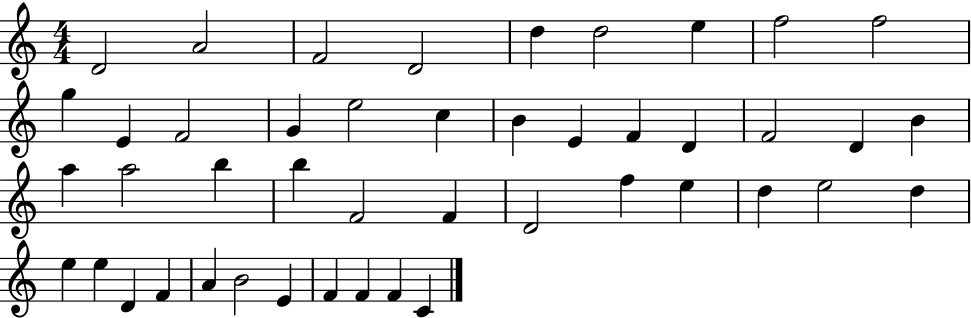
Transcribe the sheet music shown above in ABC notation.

X:1
T:
M:4/4
L:1/8
K:C
D4 A4 | F4 D4 | d2 d4 e2 | f4 f4 |
g2 E2 F4 | G2 e4 c2 | B2 E2 F2 D2 | F4 D2 B2 |
a2 a4 b2 | b2 F4 F2 | D4 f2 e2 | d2 e4 d2 |
e2 e2 D2 F2 | A2 B4 E2 | F2 F2 F2 C2 |]